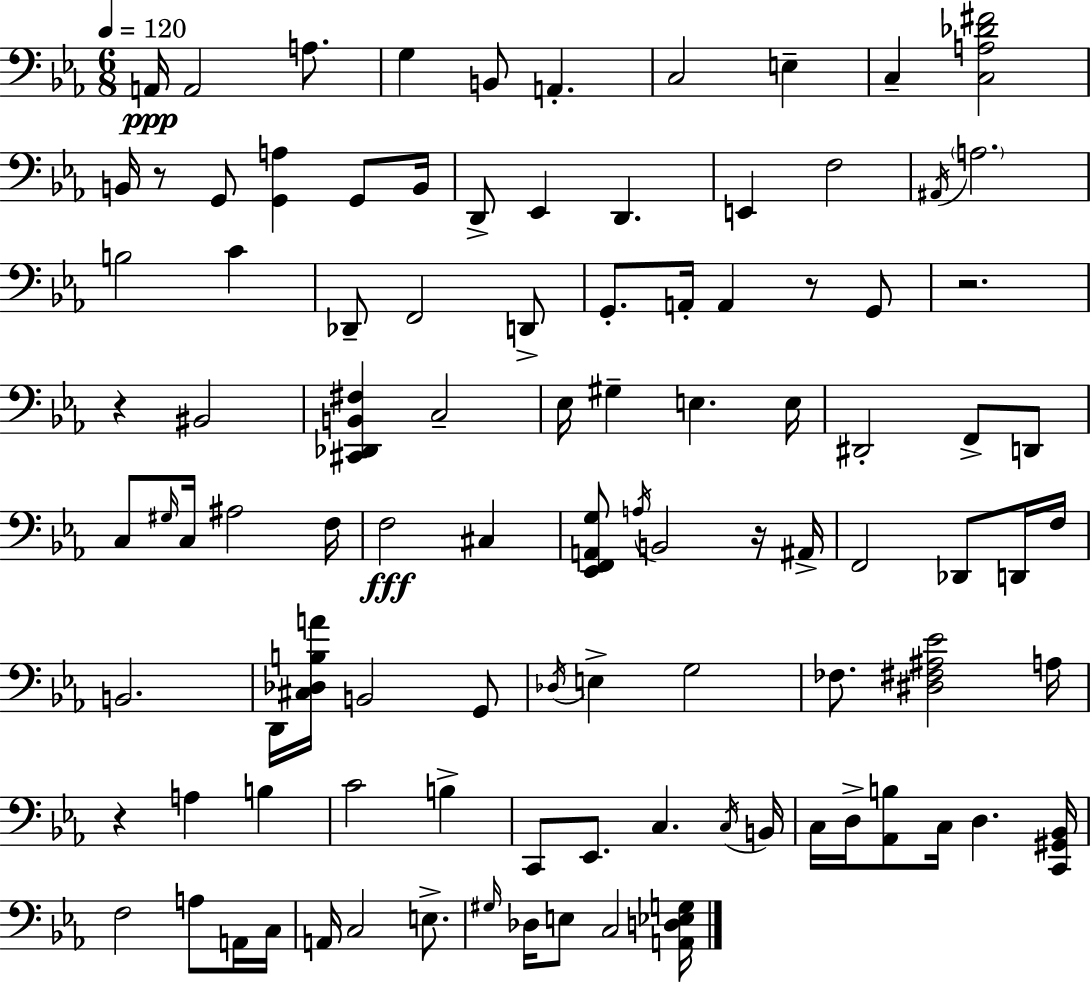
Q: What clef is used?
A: bass